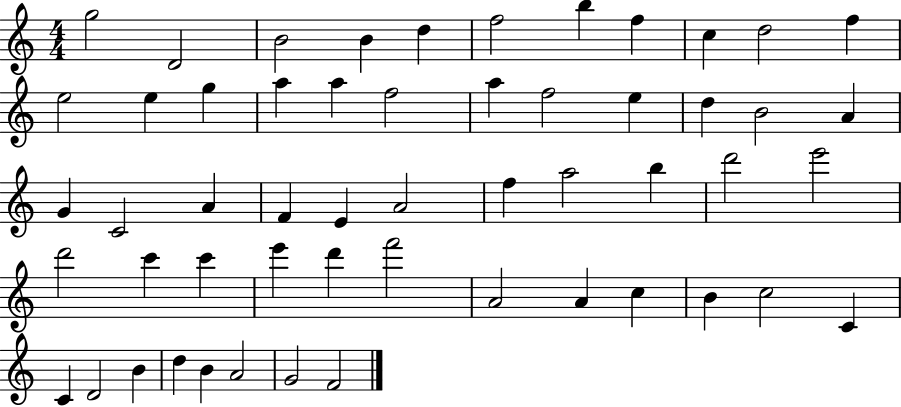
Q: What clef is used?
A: treble